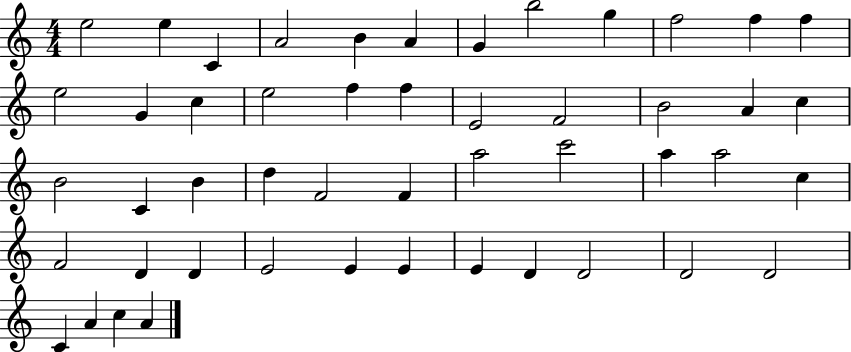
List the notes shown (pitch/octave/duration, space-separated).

E5/h E5/q C4/q A4/h B4/q A4/q G4/q B5/h G5/q F5/h F5/q F5/q E5/h G4/q C5/q E5/h F5/q F5/q E4/h F4/h B4/h A4/q C5/q B4/h C4/q B4/q D5/q F4/h F4/q A5/h C6/h A5/q A5/h C5/q F4/h D4/q D4/q E4/h E4/q E4/q E4/q D4/q D4/h D4/h D4/h C4/q A4/q C5/q A4/q